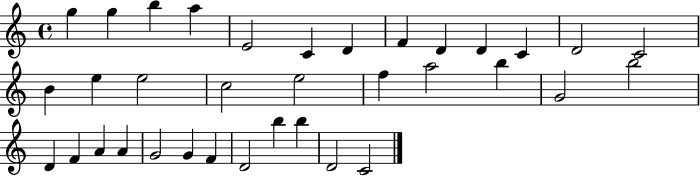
G5/q G5/q B5/q A5/q E4/h C4/q D4/q F4/q D4/q D4/q C4/q D4/h C4/h B4/q E5/q E5/h C5/h E5/h F5/q A5/h B5/q G4/h B5/h D4/q F4/q A4/q A4/q G4/h G4/q F4/q D4/h B5/q B5/q D4/h C4/h